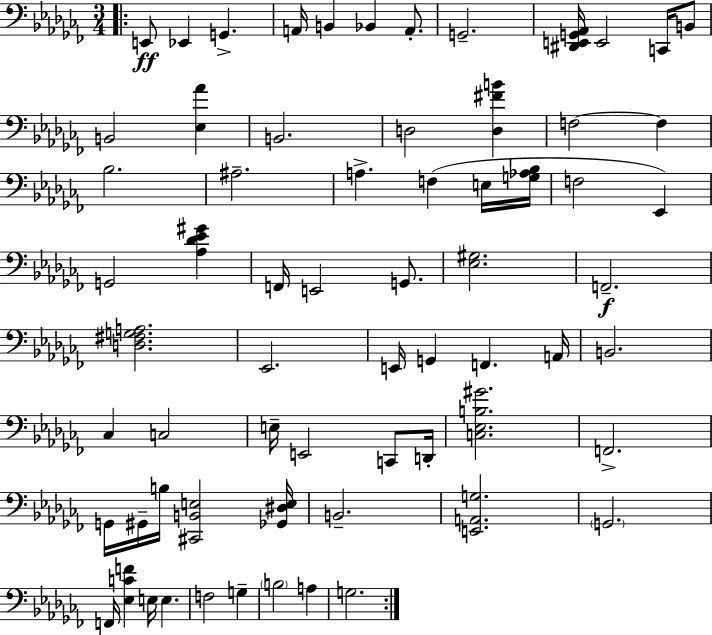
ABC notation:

X:1
T:
M:3/4
L:1/8
K:Abm clef=bass
|: !ff!=E,, _E,,2 !accent!=G,,3 | =A,,/2 =B,,2 _B,,2 .=A,,3/2 | !tenuto!=G,,6 | [^D,,=E,,=G,,A,,]/2 =E,,4 =C,,/2 =B,, |
=B,,4 [E,A]2 | =B,,6 | =D,4 [=D,^F=B]2 | =F,4- =F,2 |
B,6 | !tenuto!^A,6 | !accent!=A,3 (=F,2 =E,/2 [=G,_A,B,]/2 | =F,4 E,,2) |
=G,,4 [A,DE^G]2 | =F,,/2 =E,,4 =G,,3/2 | [E,^G,]6 | !f!!tenuto!=F,,6 |
[=D,^F,=G,=A,]6 | E,,6 | =E,,/2 =G,,2 =F,,3 =A,,/2 | =B,,6 |
C,2 =C,4 | !tenuto!=E,/2 =E,,4 =C,, .=D,,/2 | [=C,E,=B,^G]6 | !accent!=F,,6 |
=G,,/2 !tenuto!^G,,/2 =B,/2 [^C,,=B,,=E,]4 [_G,,^D,=E,]/2 | !tenuto!=B,,6 | [=E,,=A,,=G,]6 | =G,,6 |
=F,,/2 [E,=C=F]2 =E,/2 =E,3 | =F,4 !tenuto!=G,2 | =B,4 =A,2 | =G,6 :|